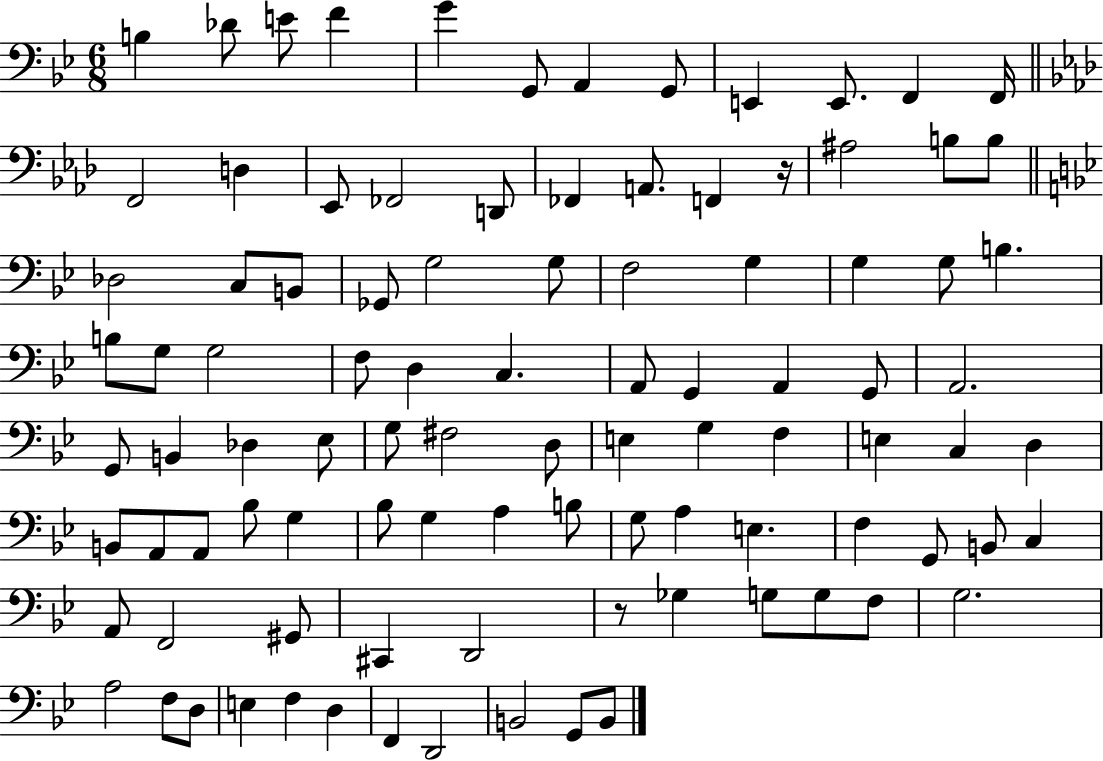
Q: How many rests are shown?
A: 2